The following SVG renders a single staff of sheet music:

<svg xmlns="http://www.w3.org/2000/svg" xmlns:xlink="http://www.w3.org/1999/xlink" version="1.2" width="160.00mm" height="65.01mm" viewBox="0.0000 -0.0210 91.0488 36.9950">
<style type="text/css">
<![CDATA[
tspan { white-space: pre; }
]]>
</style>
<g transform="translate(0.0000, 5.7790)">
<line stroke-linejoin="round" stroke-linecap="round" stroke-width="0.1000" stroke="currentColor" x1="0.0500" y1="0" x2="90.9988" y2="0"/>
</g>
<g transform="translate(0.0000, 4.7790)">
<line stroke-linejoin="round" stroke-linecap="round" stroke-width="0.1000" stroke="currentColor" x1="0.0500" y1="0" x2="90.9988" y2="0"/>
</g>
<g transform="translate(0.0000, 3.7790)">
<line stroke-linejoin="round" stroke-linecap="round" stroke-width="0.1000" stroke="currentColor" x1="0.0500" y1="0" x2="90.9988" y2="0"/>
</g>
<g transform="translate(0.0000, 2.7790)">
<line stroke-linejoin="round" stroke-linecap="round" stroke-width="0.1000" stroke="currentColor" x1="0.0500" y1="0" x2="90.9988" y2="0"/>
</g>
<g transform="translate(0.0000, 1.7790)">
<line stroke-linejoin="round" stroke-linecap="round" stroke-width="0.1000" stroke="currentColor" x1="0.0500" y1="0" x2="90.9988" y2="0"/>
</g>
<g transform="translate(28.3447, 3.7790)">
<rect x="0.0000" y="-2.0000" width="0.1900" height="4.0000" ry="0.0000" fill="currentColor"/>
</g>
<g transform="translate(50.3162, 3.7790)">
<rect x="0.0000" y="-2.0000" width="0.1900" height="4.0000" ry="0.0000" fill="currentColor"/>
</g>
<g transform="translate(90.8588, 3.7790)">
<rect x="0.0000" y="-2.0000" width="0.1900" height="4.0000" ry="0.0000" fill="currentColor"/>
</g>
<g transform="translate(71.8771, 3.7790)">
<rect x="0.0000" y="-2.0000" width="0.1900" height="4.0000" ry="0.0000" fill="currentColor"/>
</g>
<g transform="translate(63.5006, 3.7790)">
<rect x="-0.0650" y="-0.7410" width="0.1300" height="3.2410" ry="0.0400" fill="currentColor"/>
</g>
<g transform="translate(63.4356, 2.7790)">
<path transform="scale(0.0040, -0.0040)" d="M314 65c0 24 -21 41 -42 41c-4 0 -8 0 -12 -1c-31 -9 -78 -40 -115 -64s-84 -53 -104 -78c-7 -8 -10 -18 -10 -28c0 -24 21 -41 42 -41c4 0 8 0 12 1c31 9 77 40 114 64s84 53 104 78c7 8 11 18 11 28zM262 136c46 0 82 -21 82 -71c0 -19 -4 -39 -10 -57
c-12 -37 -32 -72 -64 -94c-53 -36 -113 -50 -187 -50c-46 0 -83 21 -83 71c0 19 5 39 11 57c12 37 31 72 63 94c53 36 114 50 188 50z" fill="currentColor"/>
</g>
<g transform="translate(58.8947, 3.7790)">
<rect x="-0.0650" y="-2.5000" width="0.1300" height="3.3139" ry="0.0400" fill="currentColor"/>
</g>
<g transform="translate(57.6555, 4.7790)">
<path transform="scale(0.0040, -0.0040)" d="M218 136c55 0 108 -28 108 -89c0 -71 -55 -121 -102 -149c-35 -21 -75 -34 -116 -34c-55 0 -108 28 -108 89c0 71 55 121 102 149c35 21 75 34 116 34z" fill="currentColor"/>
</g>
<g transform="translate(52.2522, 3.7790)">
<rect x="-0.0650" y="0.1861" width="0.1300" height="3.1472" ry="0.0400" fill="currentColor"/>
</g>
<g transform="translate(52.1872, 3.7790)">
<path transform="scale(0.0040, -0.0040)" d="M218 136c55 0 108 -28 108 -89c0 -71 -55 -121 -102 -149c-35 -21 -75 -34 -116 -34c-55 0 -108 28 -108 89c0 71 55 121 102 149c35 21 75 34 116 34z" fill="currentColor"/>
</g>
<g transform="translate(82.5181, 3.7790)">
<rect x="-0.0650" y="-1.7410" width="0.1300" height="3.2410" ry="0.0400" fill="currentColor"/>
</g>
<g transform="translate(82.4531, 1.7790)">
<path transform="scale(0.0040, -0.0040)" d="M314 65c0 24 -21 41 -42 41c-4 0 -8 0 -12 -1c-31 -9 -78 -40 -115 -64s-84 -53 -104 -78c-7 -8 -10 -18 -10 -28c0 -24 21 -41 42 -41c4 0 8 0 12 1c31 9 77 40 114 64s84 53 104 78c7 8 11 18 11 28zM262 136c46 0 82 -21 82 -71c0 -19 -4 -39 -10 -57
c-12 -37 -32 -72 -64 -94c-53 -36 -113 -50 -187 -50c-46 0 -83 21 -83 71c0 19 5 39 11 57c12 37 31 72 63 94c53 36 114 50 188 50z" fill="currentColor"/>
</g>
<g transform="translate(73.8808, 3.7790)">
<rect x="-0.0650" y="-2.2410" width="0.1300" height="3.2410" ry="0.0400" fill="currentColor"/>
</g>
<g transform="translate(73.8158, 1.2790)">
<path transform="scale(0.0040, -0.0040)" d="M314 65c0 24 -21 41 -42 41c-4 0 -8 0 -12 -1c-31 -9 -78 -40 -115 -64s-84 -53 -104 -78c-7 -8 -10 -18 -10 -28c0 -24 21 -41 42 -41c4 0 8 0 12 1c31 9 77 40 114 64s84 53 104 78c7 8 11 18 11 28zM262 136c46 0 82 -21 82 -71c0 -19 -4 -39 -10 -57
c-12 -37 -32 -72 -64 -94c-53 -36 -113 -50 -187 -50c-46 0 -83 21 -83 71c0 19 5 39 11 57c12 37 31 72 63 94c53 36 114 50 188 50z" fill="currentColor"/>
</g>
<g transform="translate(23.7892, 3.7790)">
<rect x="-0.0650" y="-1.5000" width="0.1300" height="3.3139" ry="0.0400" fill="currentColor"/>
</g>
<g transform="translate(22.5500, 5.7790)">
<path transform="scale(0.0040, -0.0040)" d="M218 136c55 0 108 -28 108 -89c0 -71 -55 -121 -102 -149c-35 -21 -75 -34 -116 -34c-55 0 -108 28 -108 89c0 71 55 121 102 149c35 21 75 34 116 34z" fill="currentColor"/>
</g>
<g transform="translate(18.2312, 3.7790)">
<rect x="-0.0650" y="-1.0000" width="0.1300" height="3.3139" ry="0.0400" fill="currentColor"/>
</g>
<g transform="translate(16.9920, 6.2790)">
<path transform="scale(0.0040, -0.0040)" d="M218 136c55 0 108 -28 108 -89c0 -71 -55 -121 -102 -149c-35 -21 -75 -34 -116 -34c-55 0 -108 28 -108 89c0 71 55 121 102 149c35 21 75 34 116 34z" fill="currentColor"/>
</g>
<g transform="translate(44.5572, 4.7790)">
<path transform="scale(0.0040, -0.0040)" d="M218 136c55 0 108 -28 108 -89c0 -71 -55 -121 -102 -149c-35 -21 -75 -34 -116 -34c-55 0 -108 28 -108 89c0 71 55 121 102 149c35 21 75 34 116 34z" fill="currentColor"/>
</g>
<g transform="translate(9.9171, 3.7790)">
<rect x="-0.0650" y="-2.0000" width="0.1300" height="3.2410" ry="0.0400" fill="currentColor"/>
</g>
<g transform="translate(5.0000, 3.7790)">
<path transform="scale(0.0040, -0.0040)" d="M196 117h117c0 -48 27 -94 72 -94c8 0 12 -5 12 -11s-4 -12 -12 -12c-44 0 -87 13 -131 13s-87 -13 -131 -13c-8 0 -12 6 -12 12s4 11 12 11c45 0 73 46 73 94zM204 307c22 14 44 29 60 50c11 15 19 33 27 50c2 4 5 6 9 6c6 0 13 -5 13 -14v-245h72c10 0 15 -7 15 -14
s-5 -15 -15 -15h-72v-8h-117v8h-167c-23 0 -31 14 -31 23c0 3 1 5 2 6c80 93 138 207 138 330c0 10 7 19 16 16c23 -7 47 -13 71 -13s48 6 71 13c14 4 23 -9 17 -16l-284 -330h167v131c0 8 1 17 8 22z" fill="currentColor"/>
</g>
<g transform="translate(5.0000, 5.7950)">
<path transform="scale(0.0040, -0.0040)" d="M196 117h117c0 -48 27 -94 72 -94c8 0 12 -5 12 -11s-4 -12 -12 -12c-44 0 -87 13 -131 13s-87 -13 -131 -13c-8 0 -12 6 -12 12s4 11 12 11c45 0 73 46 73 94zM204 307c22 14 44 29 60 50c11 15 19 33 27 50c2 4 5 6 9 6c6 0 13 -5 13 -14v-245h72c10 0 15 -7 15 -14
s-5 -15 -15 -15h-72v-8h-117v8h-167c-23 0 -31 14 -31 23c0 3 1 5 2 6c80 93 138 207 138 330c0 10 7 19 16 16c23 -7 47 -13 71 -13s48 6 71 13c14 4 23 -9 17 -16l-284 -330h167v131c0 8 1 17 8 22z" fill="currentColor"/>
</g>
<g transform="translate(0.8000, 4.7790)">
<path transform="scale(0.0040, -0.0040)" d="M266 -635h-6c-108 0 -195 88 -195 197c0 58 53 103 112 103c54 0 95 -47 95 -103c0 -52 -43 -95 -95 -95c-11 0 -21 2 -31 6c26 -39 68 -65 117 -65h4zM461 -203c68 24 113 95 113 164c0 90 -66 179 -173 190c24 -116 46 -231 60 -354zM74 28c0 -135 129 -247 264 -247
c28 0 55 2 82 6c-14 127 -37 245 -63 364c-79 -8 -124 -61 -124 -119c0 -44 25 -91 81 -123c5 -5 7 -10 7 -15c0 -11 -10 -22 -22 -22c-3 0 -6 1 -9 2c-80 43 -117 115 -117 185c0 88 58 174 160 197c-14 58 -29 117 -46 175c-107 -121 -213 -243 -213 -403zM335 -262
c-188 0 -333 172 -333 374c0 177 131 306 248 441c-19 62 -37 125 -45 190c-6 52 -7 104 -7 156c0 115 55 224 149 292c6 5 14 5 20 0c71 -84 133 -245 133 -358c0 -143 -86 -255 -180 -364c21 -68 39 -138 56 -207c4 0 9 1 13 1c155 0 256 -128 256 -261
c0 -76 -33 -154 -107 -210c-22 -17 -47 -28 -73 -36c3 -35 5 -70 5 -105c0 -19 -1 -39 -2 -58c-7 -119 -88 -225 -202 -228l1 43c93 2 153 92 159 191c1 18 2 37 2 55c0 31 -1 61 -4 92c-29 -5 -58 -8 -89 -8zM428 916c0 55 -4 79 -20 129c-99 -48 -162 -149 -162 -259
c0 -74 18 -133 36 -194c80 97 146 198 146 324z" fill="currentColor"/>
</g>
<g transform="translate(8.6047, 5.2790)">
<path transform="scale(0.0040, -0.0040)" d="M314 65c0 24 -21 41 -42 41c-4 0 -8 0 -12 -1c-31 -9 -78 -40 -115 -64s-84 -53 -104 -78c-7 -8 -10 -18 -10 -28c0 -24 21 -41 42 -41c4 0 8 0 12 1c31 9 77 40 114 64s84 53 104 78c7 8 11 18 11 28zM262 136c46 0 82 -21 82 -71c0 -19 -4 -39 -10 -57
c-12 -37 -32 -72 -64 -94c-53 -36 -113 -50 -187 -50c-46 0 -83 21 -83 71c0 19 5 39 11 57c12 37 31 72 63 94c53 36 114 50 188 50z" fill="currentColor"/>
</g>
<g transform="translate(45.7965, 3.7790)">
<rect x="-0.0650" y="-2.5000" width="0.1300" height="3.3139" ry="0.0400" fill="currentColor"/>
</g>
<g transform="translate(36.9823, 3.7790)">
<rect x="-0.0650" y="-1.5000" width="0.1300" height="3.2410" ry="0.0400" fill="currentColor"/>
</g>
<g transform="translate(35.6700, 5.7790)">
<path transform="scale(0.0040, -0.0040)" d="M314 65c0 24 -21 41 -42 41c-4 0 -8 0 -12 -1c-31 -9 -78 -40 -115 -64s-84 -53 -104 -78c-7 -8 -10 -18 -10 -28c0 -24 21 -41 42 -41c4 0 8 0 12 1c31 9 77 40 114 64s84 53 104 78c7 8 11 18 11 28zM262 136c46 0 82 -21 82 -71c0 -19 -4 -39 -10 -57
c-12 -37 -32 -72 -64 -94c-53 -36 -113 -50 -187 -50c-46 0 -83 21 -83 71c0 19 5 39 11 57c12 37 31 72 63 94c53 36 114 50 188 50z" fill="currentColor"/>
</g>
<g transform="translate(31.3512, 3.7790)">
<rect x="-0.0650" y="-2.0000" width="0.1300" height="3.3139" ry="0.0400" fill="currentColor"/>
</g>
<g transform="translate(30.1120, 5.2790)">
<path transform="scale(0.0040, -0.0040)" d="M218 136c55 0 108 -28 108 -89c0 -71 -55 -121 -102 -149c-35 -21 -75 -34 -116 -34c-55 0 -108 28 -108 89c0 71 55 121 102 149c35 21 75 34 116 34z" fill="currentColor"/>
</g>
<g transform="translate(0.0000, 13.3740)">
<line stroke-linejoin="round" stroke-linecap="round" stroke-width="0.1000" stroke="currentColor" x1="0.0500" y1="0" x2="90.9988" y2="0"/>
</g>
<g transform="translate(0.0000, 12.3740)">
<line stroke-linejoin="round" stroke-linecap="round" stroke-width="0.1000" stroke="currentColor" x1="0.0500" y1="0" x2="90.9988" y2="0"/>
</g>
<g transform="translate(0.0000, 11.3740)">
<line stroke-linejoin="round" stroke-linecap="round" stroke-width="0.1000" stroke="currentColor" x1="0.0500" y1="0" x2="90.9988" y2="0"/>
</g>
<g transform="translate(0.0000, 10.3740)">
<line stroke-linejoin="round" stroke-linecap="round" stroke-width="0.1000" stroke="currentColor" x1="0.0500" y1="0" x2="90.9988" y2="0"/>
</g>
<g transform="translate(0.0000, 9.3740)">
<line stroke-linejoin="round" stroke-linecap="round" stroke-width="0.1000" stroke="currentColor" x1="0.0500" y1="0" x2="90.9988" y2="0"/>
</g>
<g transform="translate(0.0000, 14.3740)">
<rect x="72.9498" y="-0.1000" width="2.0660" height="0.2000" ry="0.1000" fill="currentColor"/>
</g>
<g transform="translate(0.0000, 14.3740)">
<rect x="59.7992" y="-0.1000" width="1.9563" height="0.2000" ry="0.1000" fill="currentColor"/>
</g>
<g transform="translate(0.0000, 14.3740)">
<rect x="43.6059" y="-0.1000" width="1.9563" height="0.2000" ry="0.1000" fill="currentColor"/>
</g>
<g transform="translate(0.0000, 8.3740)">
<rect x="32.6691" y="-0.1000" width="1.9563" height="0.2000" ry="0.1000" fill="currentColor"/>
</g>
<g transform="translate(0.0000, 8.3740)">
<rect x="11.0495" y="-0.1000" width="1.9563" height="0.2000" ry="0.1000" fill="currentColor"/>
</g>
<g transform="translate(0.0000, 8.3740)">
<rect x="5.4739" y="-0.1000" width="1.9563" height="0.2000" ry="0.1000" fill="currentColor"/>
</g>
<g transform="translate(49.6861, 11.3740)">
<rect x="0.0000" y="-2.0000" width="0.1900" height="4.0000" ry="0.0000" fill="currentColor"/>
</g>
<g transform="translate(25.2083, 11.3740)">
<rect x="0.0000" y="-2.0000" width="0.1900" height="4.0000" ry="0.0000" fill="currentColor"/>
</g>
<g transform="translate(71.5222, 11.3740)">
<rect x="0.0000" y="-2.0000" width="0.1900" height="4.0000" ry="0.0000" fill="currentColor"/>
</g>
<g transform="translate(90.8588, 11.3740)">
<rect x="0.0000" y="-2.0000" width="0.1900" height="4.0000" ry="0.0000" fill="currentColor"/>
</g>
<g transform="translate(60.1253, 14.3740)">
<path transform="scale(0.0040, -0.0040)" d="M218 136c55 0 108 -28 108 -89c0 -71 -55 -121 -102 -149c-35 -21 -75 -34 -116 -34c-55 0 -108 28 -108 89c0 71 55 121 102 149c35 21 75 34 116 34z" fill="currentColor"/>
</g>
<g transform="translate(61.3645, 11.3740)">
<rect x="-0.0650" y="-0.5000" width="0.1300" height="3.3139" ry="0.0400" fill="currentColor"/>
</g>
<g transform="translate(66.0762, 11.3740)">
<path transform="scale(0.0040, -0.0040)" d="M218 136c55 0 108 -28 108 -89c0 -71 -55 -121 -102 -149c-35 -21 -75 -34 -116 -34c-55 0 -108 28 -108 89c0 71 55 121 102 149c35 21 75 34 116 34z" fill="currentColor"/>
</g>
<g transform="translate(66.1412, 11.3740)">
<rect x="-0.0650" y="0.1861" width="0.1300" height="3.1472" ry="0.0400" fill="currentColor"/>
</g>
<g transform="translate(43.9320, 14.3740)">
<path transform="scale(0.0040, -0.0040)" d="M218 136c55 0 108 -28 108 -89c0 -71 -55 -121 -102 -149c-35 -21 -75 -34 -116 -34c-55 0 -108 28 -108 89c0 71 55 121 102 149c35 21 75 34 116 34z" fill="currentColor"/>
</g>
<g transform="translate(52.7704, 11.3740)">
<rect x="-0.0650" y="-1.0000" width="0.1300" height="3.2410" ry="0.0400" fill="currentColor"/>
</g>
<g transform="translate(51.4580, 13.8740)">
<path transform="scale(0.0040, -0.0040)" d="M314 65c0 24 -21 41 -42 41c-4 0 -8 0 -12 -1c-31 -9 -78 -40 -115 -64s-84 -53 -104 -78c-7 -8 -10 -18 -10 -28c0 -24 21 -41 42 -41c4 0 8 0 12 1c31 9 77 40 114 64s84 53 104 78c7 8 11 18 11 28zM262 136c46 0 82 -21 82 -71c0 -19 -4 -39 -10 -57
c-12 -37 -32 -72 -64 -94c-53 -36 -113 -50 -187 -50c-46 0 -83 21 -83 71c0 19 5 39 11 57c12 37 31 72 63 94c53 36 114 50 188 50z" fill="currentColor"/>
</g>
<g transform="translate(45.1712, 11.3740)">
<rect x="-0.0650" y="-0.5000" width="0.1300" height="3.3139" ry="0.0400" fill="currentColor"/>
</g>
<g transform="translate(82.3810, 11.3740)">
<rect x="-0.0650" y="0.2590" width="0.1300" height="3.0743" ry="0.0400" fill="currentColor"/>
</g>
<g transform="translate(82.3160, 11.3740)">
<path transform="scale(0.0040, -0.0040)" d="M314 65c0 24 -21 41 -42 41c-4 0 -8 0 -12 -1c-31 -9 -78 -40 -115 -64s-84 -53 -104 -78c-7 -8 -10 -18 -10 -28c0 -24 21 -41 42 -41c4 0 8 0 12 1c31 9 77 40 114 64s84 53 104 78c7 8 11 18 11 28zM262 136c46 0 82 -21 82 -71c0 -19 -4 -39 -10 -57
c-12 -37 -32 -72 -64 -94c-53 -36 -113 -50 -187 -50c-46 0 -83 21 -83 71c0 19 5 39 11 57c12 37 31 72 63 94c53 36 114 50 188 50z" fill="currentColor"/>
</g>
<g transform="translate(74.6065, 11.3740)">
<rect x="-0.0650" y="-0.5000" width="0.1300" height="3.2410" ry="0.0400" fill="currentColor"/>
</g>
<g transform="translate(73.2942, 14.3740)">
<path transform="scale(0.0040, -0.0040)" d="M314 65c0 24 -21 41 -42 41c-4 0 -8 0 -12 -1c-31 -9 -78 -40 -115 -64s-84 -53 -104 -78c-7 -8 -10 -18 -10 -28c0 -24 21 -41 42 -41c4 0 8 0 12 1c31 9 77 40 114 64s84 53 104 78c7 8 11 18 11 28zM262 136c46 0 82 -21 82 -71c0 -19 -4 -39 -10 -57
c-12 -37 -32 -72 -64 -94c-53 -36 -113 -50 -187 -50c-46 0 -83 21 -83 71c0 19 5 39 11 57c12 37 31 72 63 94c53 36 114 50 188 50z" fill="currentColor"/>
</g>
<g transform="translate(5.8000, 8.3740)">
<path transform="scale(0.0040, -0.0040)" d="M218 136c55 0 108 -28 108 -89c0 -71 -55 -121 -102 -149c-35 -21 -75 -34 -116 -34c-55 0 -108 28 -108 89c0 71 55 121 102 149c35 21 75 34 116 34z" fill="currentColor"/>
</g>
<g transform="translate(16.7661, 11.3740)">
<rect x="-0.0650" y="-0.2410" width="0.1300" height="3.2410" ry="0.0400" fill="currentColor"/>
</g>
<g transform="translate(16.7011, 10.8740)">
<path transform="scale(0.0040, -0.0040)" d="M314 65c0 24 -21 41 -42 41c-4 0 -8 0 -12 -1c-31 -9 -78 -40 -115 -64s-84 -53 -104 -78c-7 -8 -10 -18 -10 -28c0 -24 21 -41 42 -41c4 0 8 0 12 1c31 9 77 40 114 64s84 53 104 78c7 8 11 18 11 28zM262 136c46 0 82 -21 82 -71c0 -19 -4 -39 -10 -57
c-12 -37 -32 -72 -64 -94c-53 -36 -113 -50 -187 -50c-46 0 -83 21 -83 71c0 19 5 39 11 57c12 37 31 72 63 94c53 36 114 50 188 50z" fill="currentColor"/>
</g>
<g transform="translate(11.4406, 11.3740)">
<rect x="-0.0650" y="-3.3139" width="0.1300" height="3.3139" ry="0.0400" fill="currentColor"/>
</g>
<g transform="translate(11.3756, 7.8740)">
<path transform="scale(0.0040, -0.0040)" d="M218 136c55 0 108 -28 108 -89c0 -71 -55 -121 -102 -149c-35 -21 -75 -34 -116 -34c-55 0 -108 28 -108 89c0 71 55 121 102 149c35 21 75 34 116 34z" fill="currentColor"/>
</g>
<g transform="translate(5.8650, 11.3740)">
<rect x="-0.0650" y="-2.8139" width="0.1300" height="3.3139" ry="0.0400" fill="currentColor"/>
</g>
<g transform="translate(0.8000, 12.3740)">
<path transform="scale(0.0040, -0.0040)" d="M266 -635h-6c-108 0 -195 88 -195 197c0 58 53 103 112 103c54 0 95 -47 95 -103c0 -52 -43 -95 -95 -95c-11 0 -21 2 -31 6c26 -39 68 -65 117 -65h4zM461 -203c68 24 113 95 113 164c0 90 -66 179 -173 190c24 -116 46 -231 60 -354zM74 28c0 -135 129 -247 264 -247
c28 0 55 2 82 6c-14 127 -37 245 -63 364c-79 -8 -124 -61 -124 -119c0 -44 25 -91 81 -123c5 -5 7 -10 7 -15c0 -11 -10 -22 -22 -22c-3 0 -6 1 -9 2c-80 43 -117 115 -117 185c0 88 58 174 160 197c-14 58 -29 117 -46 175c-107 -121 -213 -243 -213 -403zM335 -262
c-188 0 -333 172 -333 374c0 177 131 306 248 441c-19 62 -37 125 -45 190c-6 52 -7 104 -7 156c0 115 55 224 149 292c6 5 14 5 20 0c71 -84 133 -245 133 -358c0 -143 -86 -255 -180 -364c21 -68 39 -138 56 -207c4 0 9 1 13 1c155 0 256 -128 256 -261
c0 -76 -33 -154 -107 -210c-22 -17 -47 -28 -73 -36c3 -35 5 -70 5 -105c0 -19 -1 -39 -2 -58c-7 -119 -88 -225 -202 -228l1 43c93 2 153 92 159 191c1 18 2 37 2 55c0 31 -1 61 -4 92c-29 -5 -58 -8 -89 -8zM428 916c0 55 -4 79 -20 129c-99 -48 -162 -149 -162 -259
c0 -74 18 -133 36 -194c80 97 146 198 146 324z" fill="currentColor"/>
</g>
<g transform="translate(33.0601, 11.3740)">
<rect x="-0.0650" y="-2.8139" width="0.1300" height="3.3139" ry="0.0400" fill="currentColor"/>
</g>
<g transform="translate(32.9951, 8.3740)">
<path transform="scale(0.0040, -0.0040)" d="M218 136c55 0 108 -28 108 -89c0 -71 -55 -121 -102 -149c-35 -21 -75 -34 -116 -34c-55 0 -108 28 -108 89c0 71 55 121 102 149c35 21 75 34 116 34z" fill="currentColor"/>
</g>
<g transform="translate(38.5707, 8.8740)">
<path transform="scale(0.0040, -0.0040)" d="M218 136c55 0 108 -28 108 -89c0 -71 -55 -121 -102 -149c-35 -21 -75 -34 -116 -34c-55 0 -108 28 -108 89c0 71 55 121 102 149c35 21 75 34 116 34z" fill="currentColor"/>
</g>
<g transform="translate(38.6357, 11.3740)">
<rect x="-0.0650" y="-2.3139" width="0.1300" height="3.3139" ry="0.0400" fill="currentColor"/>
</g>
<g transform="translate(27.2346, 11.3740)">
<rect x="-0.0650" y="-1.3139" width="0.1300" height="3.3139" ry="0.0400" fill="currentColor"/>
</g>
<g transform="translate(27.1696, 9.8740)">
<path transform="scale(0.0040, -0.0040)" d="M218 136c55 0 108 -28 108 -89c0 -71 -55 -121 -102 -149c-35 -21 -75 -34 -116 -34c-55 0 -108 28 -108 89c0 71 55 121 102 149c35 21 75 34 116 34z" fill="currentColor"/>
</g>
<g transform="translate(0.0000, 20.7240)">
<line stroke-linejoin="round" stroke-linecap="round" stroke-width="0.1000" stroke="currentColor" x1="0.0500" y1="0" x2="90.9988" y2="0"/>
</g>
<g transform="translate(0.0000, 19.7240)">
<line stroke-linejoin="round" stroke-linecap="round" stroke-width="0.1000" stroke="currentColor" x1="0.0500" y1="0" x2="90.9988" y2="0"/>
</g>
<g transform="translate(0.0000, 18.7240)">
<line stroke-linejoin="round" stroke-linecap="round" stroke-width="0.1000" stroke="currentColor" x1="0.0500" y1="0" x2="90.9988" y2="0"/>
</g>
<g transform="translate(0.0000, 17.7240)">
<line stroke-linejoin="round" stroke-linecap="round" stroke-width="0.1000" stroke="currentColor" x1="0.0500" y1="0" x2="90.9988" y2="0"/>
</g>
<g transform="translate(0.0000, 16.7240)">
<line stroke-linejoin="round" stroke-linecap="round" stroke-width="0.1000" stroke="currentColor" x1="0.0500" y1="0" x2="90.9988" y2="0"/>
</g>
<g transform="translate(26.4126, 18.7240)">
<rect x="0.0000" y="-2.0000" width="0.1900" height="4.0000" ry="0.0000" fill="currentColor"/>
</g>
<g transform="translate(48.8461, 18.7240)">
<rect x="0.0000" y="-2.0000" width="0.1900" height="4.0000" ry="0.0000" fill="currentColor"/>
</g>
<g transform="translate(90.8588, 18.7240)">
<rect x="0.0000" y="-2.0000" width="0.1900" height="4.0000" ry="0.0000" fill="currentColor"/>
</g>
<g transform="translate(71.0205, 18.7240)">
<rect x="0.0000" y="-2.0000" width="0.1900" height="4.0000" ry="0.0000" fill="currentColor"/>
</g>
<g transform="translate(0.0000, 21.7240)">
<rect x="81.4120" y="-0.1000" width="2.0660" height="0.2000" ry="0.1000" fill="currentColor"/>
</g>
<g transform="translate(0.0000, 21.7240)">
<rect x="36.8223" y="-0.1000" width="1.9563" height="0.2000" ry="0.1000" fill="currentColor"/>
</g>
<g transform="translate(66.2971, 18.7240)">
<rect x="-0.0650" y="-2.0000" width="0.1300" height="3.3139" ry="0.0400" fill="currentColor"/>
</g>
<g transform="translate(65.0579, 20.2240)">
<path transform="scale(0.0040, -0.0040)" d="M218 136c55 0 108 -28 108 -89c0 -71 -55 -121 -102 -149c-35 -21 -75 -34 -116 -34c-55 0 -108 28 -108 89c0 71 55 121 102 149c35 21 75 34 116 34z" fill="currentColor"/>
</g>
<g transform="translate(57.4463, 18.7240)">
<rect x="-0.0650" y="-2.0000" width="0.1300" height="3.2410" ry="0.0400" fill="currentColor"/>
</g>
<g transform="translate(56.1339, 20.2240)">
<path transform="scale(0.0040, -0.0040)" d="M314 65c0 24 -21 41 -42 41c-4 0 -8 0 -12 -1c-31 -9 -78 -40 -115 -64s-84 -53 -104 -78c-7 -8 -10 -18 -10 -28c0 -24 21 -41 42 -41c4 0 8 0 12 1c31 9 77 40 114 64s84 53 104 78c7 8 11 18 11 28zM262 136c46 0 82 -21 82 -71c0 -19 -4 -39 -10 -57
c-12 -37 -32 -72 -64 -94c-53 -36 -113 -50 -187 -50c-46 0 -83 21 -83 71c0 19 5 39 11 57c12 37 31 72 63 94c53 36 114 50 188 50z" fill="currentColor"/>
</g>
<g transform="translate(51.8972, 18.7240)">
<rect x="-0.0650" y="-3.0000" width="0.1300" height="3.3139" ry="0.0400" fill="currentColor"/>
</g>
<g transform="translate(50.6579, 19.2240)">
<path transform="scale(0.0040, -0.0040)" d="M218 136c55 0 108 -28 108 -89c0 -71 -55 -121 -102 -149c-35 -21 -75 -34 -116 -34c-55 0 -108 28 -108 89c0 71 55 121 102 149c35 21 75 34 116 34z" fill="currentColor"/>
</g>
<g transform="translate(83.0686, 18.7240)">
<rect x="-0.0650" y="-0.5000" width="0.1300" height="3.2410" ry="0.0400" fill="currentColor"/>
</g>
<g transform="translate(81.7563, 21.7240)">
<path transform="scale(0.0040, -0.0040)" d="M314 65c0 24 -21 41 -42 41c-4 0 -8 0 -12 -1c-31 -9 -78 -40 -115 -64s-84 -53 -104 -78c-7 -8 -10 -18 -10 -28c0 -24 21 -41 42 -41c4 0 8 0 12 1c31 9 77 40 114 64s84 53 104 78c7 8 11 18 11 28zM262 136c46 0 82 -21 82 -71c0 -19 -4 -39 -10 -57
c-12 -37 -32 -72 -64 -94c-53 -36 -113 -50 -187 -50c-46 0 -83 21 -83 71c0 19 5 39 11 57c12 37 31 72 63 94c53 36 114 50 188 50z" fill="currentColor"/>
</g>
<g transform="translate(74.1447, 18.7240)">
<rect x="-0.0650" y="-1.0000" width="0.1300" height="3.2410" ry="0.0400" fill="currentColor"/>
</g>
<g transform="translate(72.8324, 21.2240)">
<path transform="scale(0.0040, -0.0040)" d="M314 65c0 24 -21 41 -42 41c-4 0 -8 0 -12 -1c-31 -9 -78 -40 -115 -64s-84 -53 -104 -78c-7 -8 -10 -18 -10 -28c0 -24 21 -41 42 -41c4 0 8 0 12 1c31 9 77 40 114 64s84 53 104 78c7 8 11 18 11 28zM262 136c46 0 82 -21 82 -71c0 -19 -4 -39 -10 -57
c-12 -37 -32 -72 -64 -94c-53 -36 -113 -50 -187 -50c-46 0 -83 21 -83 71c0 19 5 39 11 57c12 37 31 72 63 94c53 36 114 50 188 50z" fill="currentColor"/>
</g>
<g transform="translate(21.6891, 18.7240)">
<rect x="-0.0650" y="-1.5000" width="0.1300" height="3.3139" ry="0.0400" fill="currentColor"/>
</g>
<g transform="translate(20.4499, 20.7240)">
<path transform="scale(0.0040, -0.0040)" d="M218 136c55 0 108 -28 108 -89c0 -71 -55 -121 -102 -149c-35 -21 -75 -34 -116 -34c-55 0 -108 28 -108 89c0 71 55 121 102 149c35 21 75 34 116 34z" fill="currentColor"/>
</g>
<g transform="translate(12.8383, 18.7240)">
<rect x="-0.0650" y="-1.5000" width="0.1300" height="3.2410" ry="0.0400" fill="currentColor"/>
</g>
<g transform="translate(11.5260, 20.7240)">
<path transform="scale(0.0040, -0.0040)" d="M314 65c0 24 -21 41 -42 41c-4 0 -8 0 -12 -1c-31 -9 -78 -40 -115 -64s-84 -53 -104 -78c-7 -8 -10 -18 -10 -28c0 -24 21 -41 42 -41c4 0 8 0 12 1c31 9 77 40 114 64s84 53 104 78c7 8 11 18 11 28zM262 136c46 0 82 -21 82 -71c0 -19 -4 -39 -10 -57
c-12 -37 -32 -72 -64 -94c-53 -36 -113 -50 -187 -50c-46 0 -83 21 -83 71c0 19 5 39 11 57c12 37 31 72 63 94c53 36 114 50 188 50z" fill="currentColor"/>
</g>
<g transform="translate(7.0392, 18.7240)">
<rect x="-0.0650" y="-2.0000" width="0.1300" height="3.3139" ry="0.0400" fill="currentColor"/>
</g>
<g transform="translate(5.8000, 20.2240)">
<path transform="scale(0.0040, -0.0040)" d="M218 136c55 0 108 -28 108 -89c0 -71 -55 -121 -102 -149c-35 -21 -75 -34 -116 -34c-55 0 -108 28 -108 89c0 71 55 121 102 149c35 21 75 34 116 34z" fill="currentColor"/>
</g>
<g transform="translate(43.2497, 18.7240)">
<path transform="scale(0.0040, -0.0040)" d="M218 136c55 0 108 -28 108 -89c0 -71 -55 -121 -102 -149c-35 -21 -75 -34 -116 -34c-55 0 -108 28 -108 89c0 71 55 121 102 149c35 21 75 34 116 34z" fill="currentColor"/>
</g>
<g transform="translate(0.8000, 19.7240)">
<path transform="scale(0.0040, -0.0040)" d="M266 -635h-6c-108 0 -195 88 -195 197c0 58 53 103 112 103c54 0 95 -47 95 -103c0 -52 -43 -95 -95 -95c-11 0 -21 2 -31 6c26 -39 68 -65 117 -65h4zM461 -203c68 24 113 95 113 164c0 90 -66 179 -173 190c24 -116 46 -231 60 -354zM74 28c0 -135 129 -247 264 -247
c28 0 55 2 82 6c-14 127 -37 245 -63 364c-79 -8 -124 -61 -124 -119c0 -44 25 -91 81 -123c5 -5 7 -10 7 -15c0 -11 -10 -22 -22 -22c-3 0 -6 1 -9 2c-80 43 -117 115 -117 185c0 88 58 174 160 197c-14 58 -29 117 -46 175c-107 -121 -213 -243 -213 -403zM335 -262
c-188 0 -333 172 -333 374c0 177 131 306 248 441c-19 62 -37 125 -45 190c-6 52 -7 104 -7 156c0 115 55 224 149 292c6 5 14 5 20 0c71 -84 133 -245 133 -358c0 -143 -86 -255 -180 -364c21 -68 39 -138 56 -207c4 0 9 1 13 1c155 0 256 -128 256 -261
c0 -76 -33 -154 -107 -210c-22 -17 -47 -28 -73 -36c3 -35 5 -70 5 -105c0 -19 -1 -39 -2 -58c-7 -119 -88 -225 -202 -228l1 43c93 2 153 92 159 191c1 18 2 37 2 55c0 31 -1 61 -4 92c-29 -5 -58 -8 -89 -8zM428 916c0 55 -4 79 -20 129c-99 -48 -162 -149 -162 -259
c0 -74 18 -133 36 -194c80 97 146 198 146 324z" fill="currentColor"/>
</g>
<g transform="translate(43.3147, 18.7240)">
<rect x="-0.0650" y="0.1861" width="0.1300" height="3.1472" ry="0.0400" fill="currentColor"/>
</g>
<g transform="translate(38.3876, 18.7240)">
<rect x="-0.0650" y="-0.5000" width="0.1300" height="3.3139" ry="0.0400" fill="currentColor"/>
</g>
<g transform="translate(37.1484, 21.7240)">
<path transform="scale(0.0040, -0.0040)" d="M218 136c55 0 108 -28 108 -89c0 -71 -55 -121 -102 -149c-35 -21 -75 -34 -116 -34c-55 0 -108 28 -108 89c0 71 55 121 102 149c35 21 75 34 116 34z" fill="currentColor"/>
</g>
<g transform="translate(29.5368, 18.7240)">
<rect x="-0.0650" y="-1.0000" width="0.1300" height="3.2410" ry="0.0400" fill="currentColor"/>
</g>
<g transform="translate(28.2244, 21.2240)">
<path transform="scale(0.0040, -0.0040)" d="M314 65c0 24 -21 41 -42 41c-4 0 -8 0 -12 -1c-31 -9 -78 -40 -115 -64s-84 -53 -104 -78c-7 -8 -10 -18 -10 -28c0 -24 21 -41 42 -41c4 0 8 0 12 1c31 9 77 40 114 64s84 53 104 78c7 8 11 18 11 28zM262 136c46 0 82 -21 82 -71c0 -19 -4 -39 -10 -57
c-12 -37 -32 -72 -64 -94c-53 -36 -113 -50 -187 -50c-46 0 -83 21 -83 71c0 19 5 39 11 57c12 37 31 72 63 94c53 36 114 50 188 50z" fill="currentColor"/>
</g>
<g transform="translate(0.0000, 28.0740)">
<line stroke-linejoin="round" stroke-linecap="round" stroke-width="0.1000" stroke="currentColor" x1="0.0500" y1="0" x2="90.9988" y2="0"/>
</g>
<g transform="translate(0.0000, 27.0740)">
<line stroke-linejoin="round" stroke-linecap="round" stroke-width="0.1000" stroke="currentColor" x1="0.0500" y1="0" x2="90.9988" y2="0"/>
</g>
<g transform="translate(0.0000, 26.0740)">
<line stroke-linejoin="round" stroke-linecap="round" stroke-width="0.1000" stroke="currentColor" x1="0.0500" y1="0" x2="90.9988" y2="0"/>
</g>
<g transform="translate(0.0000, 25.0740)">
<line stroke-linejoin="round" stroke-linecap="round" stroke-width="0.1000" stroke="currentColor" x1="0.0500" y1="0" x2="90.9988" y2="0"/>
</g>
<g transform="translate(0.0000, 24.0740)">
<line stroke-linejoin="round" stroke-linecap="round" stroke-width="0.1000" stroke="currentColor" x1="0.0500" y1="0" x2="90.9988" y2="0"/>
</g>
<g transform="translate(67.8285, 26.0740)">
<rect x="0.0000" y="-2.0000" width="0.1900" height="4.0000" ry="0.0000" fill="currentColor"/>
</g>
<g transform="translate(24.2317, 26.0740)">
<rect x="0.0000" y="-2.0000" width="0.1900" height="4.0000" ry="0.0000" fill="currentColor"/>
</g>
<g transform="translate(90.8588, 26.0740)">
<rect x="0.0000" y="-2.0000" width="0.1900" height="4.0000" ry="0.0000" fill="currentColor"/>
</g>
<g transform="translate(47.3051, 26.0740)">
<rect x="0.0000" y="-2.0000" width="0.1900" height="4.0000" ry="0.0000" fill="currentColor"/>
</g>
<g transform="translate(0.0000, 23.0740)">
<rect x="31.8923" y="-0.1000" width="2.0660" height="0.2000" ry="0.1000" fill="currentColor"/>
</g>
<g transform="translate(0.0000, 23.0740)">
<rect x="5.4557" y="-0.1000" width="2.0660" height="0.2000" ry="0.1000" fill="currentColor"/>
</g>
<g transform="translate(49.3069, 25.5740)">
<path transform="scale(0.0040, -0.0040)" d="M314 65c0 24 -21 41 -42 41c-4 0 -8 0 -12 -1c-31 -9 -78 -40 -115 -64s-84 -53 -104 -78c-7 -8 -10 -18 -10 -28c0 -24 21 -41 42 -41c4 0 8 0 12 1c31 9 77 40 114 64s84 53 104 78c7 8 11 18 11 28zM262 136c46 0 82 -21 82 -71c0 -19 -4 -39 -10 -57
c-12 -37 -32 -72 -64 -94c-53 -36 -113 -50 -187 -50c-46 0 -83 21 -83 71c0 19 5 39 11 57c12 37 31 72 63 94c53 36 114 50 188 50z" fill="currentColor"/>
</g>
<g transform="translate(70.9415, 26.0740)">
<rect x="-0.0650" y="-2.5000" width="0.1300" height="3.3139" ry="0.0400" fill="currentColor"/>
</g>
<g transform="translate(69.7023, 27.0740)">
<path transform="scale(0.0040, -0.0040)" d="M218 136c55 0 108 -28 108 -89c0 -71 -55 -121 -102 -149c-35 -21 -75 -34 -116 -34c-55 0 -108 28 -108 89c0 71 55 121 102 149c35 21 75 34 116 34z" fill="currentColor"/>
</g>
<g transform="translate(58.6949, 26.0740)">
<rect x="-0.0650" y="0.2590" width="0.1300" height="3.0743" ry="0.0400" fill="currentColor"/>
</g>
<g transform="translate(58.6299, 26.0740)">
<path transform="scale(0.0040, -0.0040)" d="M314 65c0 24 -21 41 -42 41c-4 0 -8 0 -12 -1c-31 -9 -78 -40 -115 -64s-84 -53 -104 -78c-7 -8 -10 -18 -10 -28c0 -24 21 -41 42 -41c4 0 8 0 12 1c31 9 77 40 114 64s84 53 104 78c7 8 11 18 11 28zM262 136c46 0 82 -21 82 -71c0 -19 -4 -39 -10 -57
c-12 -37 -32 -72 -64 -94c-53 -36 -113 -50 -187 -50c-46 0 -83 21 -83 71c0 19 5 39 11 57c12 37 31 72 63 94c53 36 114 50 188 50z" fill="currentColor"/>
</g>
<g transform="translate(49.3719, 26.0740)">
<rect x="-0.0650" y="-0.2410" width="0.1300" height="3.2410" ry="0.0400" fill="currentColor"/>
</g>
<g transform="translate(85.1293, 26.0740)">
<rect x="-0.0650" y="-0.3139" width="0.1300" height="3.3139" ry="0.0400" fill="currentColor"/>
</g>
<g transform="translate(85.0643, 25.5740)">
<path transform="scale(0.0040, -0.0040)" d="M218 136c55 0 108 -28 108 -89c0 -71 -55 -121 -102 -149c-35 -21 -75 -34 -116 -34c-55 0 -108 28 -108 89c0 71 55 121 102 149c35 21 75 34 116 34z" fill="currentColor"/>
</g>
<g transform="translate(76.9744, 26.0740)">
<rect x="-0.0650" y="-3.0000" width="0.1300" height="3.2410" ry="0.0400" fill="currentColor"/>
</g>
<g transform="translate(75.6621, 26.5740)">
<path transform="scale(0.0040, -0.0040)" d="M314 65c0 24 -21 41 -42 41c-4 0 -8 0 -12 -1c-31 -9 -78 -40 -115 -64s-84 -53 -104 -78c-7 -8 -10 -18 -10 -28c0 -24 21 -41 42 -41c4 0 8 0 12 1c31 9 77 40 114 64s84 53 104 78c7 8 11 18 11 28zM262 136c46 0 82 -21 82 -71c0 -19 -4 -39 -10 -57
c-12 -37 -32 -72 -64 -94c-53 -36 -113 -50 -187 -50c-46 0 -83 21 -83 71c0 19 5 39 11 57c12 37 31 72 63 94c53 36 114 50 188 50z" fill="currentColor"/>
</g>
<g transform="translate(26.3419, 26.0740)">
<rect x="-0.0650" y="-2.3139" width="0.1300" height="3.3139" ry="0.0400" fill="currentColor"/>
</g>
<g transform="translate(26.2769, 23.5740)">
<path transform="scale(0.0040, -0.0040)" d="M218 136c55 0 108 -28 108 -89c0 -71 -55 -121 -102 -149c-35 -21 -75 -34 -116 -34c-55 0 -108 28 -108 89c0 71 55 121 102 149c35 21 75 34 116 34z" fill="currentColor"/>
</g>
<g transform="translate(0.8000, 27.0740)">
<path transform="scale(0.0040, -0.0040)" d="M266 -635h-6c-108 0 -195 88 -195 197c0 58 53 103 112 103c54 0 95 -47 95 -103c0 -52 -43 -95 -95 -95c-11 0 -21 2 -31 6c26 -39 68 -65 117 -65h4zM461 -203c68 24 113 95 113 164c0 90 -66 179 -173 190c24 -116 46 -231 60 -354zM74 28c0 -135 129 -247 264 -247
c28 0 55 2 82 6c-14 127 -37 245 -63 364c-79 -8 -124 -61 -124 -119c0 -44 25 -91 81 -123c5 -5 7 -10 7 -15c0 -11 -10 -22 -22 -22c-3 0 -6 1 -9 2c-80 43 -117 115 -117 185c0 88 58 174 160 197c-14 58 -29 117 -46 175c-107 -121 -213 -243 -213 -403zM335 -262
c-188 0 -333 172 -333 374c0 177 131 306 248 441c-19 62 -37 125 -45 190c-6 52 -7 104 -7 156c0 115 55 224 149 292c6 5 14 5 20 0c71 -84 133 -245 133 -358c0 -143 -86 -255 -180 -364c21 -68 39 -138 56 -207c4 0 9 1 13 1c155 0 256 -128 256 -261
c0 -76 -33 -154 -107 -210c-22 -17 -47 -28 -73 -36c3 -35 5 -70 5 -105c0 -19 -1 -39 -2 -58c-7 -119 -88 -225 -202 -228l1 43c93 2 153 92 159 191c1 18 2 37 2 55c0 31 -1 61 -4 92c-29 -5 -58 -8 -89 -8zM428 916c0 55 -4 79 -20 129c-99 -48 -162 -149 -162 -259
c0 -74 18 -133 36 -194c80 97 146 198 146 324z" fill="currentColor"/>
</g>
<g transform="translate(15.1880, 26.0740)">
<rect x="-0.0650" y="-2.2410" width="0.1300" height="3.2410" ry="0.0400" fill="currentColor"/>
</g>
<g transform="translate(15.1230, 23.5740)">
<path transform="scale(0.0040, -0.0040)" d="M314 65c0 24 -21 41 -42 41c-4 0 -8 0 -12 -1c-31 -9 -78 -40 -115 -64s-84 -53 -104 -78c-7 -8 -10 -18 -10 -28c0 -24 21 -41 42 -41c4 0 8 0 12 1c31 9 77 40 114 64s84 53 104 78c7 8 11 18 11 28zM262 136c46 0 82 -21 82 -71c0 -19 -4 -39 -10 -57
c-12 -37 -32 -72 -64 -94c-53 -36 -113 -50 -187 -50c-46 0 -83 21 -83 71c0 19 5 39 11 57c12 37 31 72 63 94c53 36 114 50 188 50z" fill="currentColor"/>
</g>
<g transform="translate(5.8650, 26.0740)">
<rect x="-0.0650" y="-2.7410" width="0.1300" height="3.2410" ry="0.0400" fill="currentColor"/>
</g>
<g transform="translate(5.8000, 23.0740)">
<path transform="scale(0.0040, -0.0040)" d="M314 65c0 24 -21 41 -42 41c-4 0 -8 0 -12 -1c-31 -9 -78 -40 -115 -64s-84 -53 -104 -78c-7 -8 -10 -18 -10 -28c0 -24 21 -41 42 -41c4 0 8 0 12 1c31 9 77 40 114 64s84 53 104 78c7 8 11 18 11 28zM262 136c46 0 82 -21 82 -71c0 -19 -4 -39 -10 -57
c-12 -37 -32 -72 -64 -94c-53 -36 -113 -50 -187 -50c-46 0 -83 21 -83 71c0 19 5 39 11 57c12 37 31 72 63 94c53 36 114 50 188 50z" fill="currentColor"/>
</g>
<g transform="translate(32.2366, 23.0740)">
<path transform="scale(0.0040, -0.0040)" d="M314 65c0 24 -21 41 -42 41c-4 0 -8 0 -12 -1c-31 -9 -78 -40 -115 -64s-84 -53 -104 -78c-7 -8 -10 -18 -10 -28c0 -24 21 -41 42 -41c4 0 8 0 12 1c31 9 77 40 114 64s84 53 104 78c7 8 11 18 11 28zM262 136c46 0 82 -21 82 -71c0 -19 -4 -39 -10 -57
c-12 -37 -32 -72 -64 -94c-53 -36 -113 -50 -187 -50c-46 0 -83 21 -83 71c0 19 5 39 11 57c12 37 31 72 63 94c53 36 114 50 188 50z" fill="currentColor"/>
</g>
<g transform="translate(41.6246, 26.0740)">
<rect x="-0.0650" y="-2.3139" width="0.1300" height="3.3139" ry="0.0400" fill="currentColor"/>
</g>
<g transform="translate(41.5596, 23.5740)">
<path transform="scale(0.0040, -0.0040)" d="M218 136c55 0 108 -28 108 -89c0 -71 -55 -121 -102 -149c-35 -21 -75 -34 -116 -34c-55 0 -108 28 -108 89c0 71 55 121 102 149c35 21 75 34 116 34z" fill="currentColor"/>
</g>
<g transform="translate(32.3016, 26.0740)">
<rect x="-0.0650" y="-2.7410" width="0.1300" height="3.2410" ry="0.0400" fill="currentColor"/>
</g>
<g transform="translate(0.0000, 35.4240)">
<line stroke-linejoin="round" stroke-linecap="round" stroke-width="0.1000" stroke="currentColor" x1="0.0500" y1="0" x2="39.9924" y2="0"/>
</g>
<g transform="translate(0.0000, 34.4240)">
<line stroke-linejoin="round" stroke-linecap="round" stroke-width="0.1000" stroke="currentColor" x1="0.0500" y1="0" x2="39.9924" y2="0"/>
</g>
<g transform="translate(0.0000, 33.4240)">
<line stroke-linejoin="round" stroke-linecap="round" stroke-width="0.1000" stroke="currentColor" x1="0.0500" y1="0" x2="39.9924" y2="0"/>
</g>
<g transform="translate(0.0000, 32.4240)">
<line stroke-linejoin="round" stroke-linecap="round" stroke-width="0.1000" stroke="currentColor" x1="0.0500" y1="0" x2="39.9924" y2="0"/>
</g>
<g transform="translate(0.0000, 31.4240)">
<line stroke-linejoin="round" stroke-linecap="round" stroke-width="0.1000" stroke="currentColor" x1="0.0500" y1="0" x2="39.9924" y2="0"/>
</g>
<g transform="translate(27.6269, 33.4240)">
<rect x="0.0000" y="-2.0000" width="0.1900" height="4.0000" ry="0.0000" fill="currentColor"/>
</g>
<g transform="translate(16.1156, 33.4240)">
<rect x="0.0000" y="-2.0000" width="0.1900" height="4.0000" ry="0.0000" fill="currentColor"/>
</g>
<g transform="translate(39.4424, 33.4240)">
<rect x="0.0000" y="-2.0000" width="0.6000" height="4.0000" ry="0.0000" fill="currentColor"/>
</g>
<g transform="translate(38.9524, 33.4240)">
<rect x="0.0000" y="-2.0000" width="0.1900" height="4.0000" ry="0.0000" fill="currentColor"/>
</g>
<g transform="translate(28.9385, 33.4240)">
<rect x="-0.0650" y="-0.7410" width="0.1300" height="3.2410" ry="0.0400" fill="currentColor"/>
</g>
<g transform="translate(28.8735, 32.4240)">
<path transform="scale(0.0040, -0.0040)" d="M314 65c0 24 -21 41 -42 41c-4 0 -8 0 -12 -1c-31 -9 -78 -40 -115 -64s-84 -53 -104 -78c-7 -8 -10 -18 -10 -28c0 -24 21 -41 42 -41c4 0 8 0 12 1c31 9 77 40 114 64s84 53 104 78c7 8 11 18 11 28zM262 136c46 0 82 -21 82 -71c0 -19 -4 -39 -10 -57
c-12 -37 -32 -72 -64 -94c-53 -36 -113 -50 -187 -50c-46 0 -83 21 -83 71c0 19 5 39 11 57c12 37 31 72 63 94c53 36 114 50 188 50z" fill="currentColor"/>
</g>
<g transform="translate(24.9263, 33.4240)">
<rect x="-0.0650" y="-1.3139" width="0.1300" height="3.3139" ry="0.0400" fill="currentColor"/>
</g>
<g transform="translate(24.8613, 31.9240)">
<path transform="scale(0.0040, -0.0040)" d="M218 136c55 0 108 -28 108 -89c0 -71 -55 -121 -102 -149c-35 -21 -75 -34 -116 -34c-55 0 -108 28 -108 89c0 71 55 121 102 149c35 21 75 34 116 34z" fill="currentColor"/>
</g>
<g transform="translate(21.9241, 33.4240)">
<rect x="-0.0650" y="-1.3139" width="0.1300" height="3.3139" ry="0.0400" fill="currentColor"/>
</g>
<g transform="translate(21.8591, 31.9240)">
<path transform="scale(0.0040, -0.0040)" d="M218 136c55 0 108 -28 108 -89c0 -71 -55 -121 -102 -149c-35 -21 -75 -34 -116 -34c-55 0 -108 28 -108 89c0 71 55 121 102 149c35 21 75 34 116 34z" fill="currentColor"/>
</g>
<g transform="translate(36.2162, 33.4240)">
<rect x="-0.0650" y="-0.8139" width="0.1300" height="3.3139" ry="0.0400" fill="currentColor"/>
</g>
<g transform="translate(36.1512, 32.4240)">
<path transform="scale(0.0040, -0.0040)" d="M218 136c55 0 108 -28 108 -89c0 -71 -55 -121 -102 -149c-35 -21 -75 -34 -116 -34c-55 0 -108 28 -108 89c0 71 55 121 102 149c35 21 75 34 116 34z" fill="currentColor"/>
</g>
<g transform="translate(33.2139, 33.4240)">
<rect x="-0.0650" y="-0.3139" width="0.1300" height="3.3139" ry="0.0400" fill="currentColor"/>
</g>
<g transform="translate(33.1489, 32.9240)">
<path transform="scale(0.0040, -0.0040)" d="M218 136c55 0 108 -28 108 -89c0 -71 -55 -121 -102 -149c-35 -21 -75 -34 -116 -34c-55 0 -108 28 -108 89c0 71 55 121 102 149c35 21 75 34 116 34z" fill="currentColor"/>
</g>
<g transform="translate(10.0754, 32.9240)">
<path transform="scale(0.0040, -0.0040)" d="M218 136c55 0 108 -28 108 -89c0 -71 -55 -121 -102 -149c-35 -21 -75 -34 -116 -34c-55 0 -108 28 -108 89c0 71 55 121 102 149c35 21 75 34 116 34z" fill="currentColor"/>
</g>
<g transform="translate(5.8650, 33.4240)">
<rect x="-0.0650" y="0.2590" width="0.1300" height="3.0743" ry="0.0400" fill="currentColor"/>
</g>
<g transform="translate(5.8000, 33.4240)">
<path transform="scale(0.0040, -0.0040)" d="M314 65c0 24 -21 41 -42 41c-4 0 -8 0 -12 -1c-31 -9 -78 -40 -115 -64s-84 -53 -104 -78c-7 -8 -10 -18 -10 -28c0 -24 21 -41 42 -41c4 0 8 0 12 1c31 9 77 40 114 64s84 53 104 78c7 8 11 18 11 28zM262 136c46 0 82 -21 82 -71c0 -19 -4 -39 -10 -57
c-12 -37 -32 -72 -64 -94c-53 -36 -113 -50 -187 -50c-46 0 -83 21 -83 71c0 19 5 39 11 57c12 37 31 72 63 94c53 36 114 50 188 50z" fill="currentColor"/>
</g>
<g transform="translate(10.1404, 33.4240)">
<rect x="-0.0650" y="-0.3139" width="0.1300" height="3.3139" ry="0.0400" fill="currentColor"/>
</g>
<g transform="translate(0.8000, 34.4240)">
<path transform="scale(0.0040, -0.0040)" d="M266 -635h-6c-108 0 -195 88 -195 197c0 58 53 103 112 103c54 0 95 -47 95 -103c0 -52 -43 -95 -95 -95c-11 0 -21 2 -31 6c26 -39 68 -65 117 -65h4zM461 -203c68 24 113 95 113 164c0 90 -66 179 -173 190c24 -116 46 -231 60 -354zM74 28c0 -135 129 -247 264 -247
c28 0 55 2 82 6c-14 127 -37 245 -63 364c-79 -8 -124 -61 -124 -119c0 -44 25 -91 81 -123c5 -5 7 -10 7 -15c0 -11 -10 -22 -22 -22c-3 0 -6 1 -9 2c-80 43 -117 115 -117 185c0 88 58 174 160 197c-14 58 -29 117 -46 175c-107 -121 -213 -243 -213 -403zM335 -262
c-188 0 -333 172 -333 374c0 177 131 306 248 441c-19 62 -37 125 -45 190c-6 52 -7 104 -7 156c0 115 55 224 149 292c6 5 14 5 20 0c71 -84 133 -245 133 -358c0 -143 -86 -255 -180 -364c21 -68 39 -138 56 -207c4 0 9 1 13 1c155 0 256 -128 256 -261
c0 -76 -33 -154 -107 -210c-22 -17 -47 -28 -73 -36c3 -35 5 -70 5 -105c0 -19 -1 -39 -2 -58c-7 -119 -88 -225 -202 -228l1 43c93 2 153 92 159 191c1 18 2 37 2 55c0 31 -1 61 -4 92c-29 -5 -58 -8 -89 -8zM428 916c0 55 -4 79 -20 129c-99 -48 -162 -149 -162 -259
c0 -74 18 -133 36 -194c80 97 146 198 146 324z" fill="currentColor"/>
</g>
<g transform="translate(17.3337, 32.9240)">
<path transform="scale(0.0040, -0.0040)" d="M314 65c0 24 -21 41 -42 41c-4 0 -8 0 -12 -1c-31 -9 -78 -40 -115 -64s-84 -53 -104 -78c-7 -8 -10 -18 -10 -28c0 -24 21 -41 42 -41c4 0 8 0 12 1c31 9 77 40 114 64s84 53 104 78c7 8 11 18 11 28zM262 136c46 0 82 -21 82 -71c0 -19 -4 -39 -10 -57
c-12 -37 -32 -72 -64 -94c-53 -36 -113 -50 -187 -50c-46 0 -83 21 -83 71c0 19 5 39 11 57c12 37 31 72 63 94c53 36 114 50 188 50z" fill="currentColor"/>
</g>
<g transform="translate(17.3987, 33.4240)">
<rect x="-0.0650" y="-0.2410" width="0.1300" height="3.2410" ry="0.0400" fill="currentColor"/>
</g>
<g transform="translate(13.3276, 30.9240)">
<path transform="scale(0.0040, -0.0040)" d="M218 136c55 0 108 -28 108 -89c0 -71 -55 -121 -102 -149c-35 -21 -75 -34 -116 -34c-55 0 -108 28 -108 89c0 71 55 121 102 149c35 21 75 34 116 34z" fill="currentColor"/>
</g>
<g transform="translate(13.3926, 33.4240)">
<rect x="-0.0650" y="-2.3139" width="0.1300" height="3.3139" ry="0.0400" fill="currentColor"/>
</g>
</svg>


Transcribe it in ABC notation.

X:1
T:
M:4/4
L:1/8
K:C
F4 D2 E2 | F2 E4 G2 | B2 G2 d4 | g4 f4 |
a2 b2 c4 | e2 a2 g2 C2 | D4 C2 B2 | C4 B4 |
F2 E4 E2 | D4 C2 B2 | A2 F4 F2 | D4 C4 |
a4 g4 | g2 a4 g2 | c4 B4 | G2 A4 c2 |
B4 c2 g2 | c4 e2 e2 | d4 c2 d2 |]